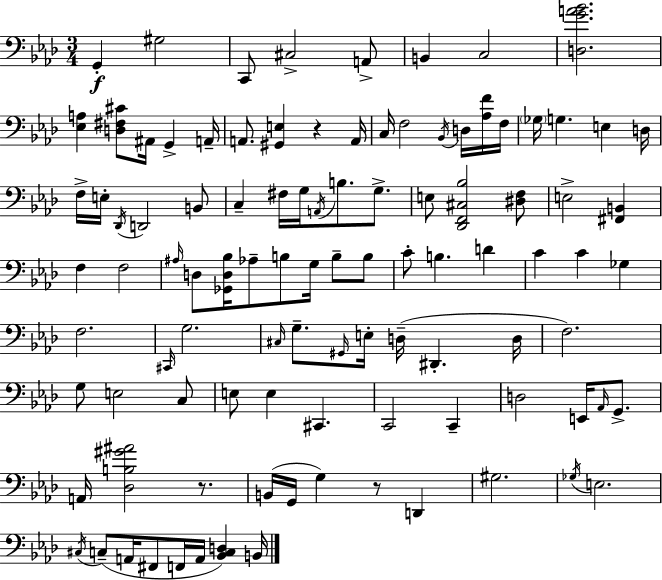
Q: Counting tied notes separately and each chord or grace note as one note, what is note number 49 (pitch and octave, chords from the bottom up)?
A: B3